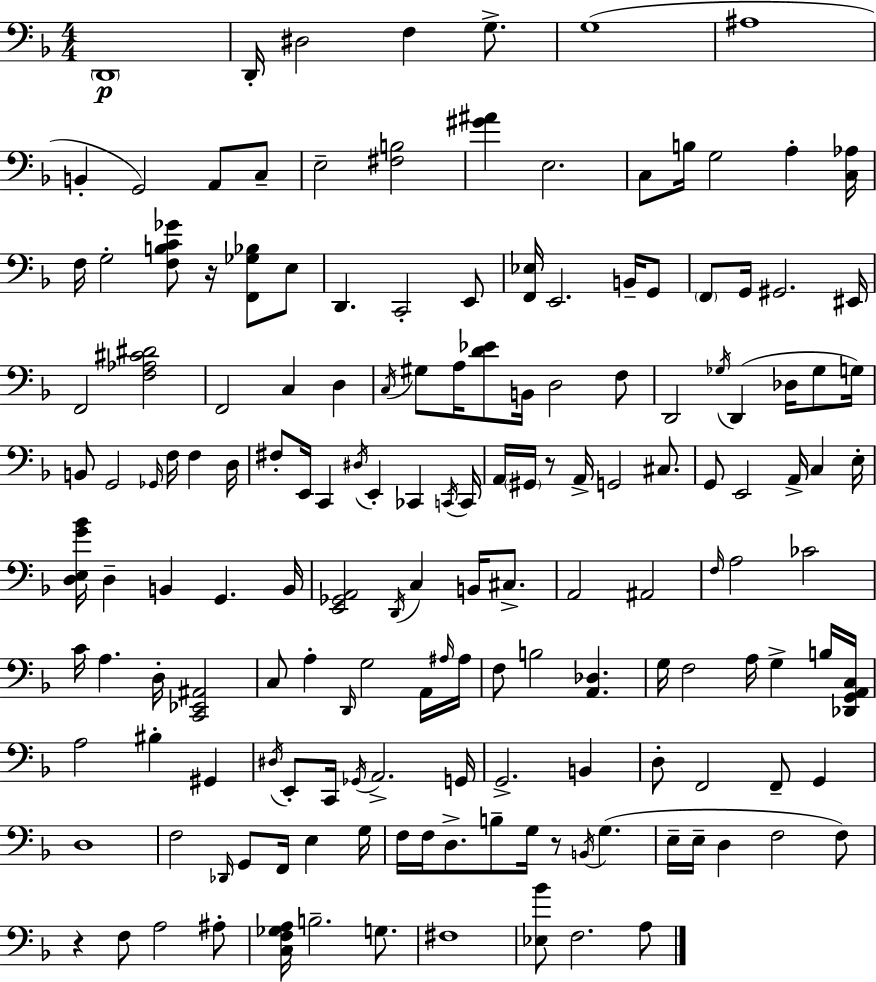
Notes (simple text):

D2/w D2/s D#3/h F3/q G3/e. G3/w A#3/w B2/q G2/h A2/e C3/e E3/h [F#3,B3]/h [G#4,A#4]/q E3/h. C3/e B3/s G3/h A3/q [C3,Ab3]/s F3/s G3/h [F3,B3,C4,Gb4]/e R/s [F2,Gb3,Bb3]/e E3/e D2/q. C2/h E2/e [F2,Eb3]/s E2/h. B2/s G2/e F2/e G2/s G#2/h. E#2/s F2/h [F3,Ab3,C#4,D#4]/h F2/h C3/q D3/q {C3/s} G#3/e A3/s [D4,Eb4]/e B2/s D3/h F3/e D2/h {Gb3/s} D2/q Db3/s Gb3/e G3/s B2/e G2/h {Gb2/s} F3/s F3/q D3/s F#3/e E2/s C2/q {D#3/s} E2/q Cb2/q {C2/s} C2/s A2/s G#2/s R/e A2/s G2/h C#3/e. G2/e E2/h A2/s C3/q E3/s [D3,E3,G4,Bb4]/s D3/q B2/q G2/q. B2/s [E2,Gb2,A2]/h {D2/s} C3/q B2/s C#3/e. A2/h A#2/h {F3/s} A3/h Cb4/h C4/s A3/q. D3/s [C2,Eb2,A#2]/h C3/e A3/q {D2/s} G3/h A2/s {A#3/s} A#3/s F3/e B3/h [A2,Db3]/q. G3/s F3/h A3/s G3/q B3/s [Db2,G2,A2,C3]/s A3/h B#3/q G#2/q {D#3/s} E2/e C2/s {Gb2/s} A2/h. G2/s G2/h. B2/q D3/e F2/h F2/e G2/q D3/w F3/h {Db2/s} G2/e F2/s E3/q G3/s F3/s F3/s D3/e. B3/e G3/s R/e {B2/s} G3/q. E3/s E3/s D3/q F3/h F3/e R/q F3/e A3/h A#3/e [C3,F3,Gb3,A3]/s B3/h. G3/e. F#3/w [Eb3,Bb4]/e F3/h. A3/e